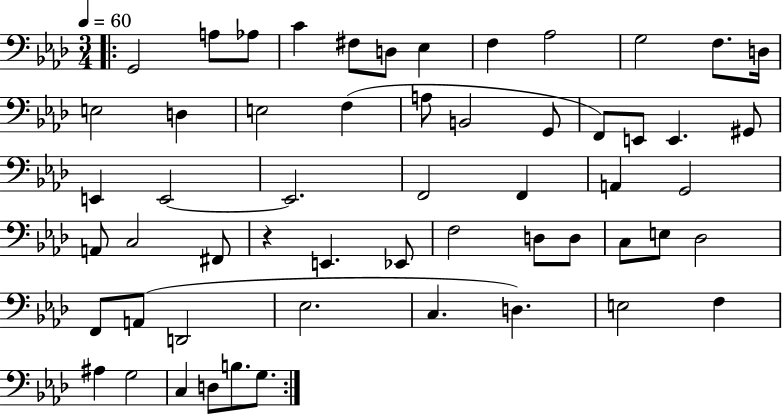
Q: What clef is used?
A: bass